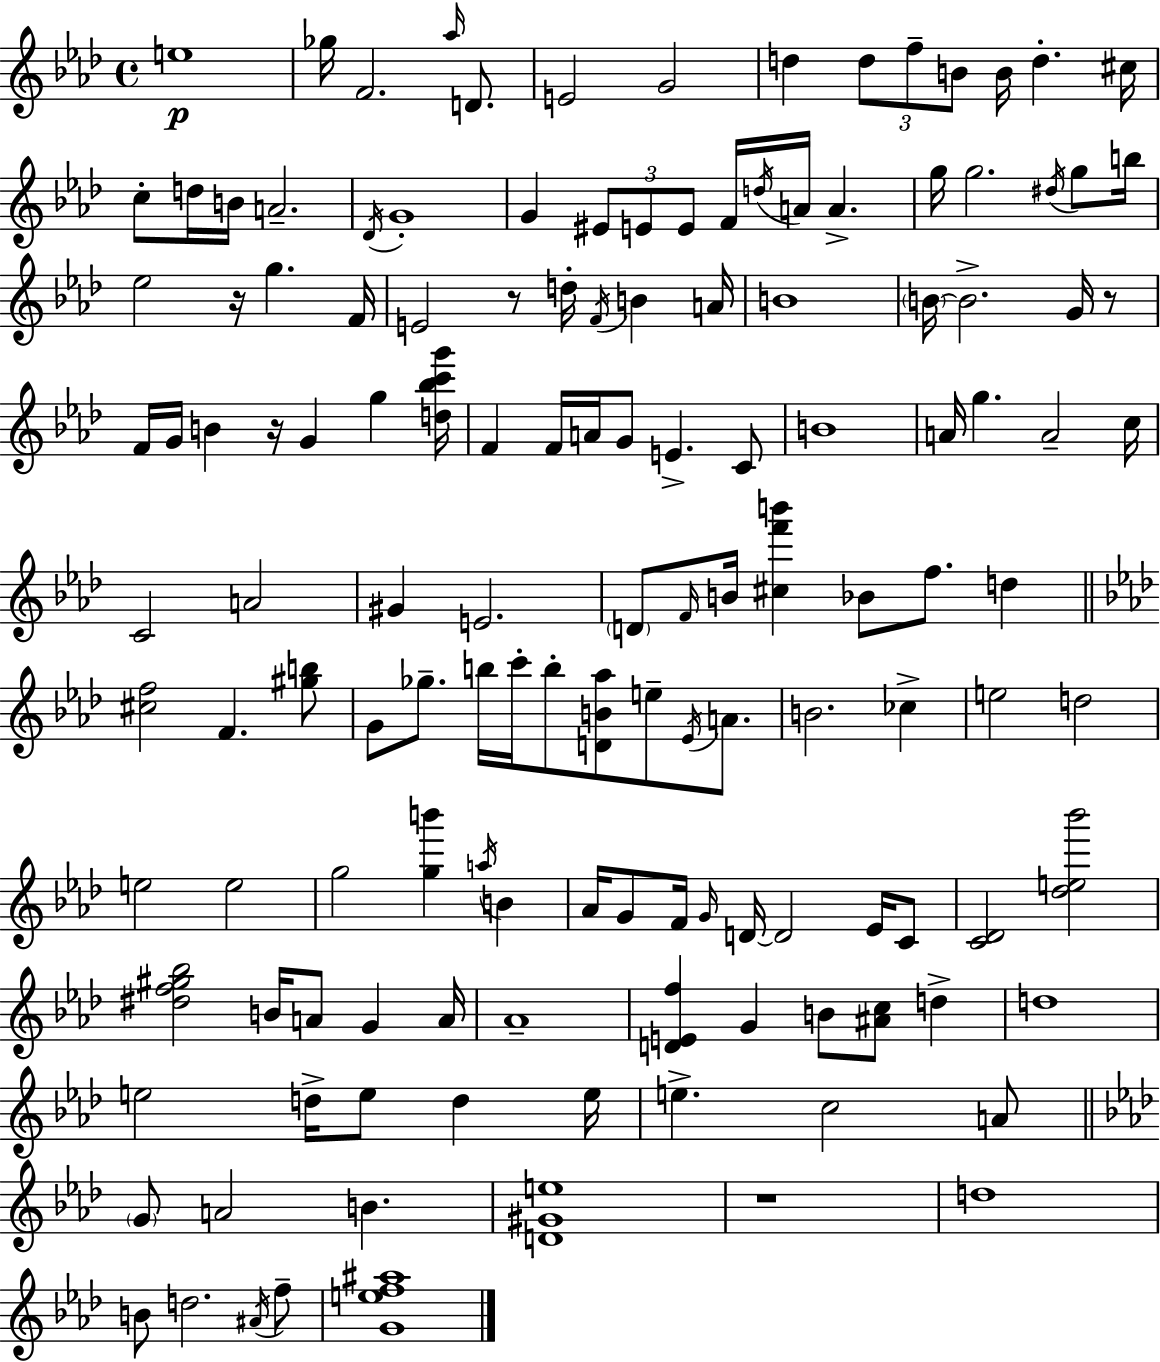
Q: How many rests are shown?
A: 5